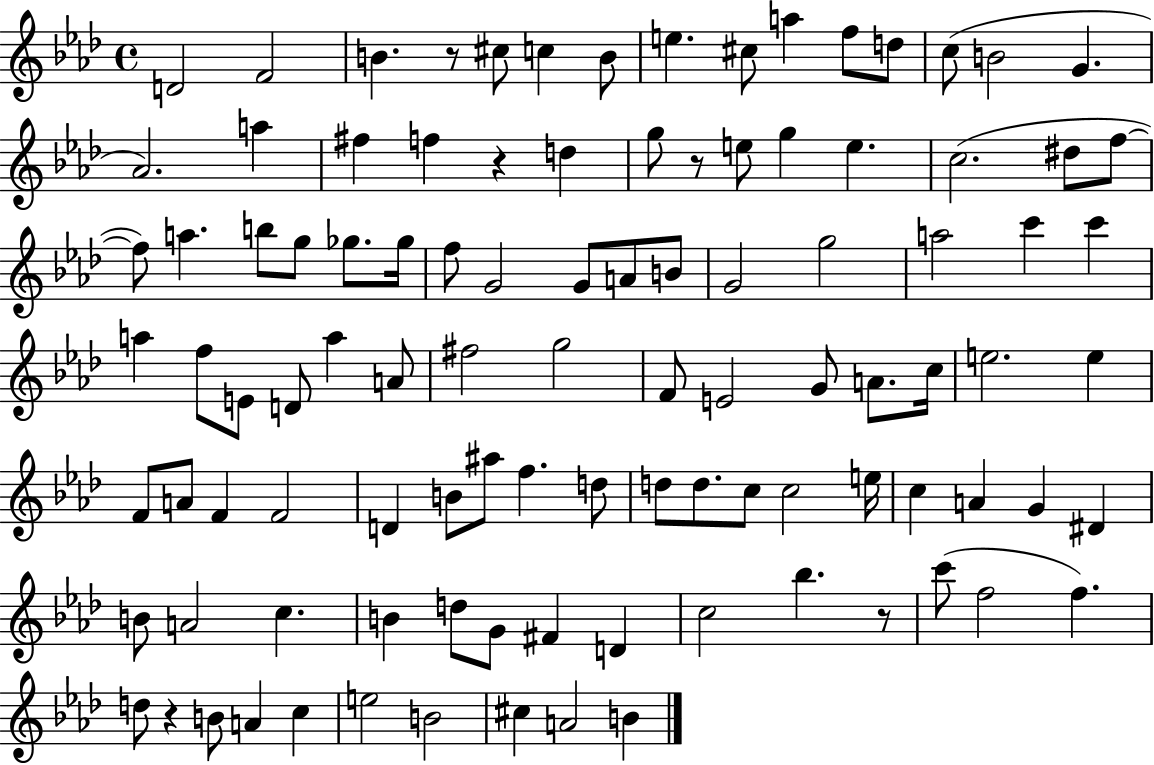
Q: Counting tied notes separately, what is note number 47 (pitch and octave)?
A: A5